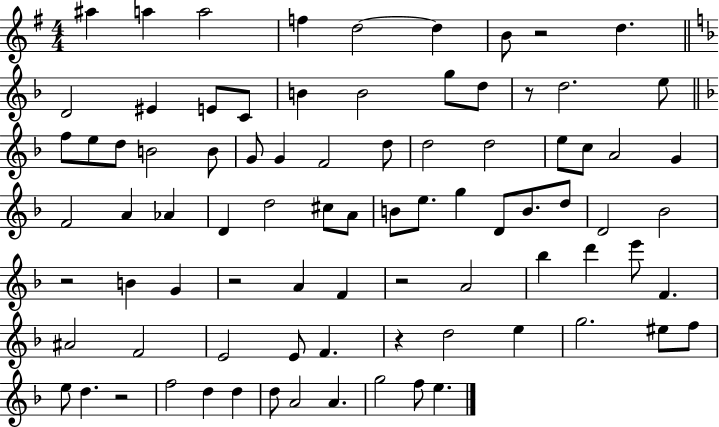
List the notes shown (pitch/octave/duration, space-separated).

A#5/q A5/q A5/h F5/q D5/h D5/q B4/e R/h D5/q. D4/h E#4/q E4/e C4/e B4/q B4/h G5/e D5/e R/e D5/h. E5/e F5/e E5/e D5/e B4/h B4/e G4/e G4/q F4/h D5/e D5/h D5/h E5/e C5/e A4/h G4/q F4/h A4/q Ab4/q D4/q D5/h C#5/e A4/e B4/e E5/e. G5/q D4/e B4/e. D5/e D4/h Bb4/h R/h B4/q G4/q R/h A4/q F4/q R/h A4/h Bb5/q D6/q E6/e F4/q. A#4/h F4/h E4/h E4/e F4/q. R/q D5/h E5/q G5/h. E#5/e F5/e E5/e D5/q. R/h F5/h D5/q D5/q D5/e A4/h A4/q. G5/h F5/e E5/q.